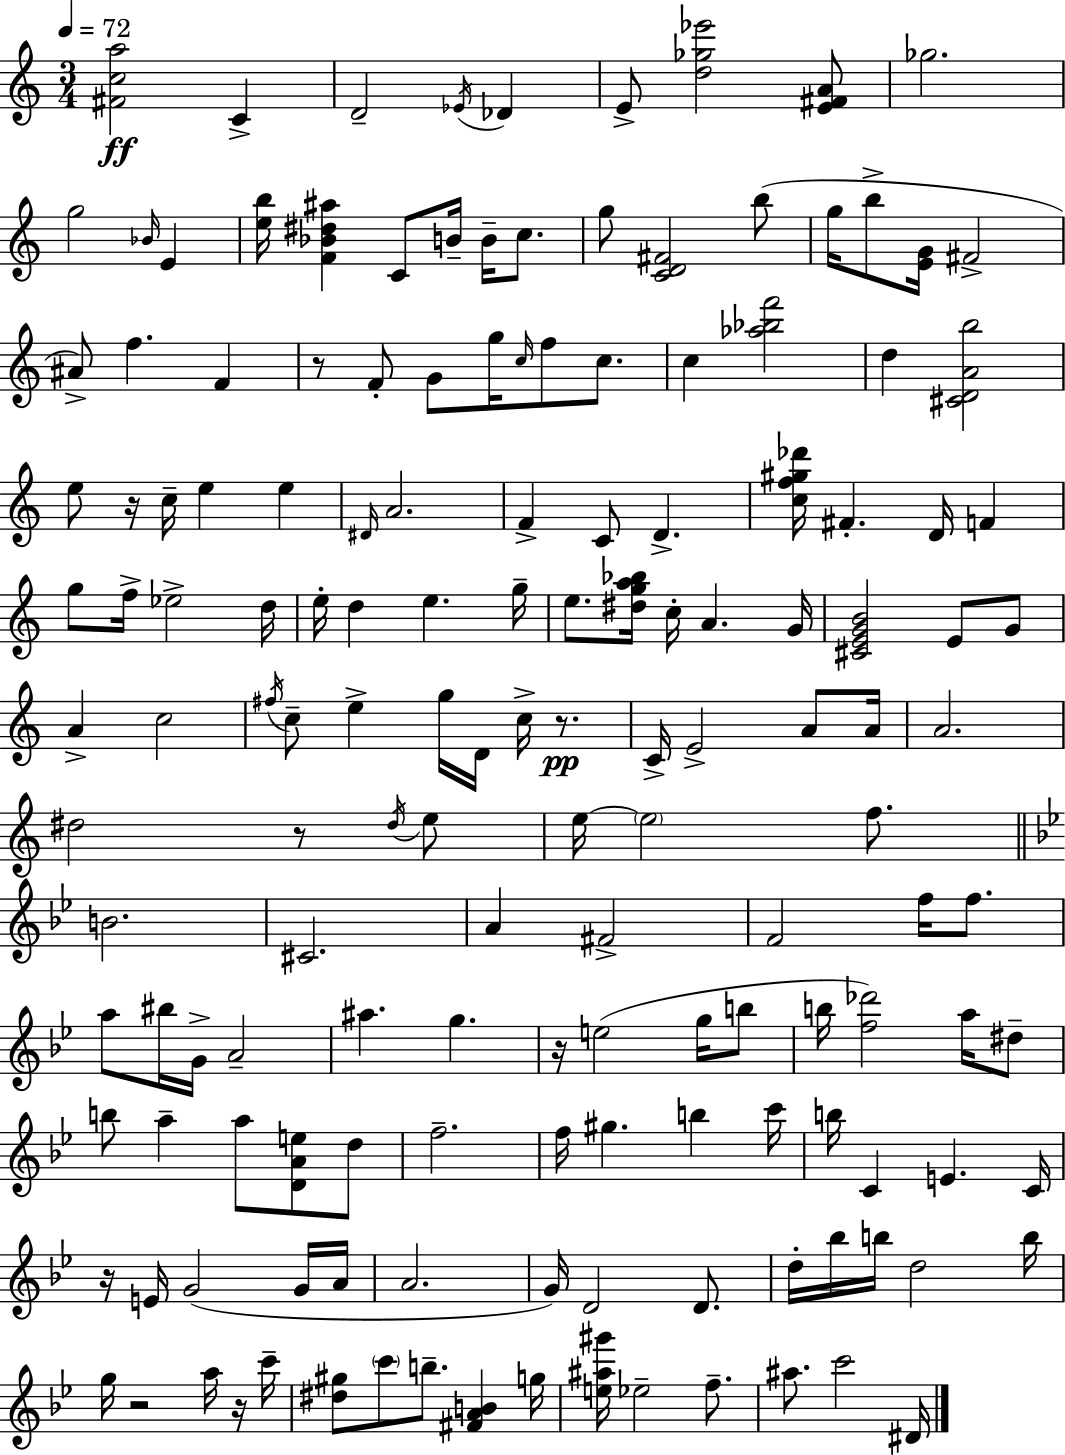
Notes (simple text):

[F#4,C5,A5]/h C4/q D4/h {Eb4/s} Db4/q E4/e [D5,Gb5,Eb6]/h [E4,F#4,A4]/e Gb5/h. G5/h {Bb4/s} E4/q [E5,B5]/s [F4,Bb4,D#5,A#5]/q C4/e B4/s B4/s C5/e. G5/e [C4,D4,F#4]/h B5/e G5/s B5/e [E4,G4]/s F#4/h A#4/e F5/q. F4/q R/e F4/e G4/e G5/s {C5/s} F5/e C5/e. C5/q [Ab5,Bb5,F6]/h D5/q [C#4,D4,A4,B5]/h E5/e R/s C5/s E5/q E5/q {D#4/s} A4/h. F4/q C4/e D4/q. [C5,F5,G#5,Db6]/s F#4/q. D4/s F4/q G5/e F5/s Eb5/h D5/s E5/s D5/q E5/q. G5/s E5/e. [D#5,G5,A5,Bb5]/s C5/s A4/q. G4/s [C#4,E4,G4,B4]/h E4/e G4/e A4/q C5/h {F#5/s} C5/e E5/q G5/s D4/s C5/s R/e. C4/s E4/h A4/e A4/s A4/h. D#5/h R/e {D#5/s} E5/e E5/s E5/h F5/e. B4/h. C#4/h. A4/q F#4/h F4/h F5/s F5/e. A5/e B#5/s G4/s A4/h A#5/q. G5/q. R/s E5/h G5/s B5/e B5/s [F5,Db6]/h A5/s D#5/e B5/e A5/q A5/e [D4,A4,E5]/e D5/e F5/h. F5/s G#5/q. B5/q C6/s B5/s C4/q E4/q. C4/s R/s E4/s G4/h G4/s A4/s A4/h. G4/s D4/h D4/e. D5/s Bb5/s B5/s D5/h B5/s G5/s R/h A5/s R/s C6/s [D#5,G#5]/e C6/e B5/e. [F#4,A4,B4]/q G5/s [E5,A#5,G#6]/s Eb5/h F5/e. A#5/e. C6/h D#4/s